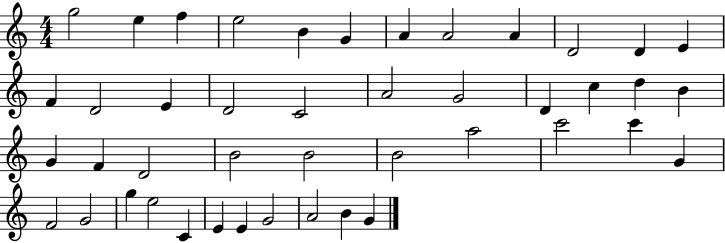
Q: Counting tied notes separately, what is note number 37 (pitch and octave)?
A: E5